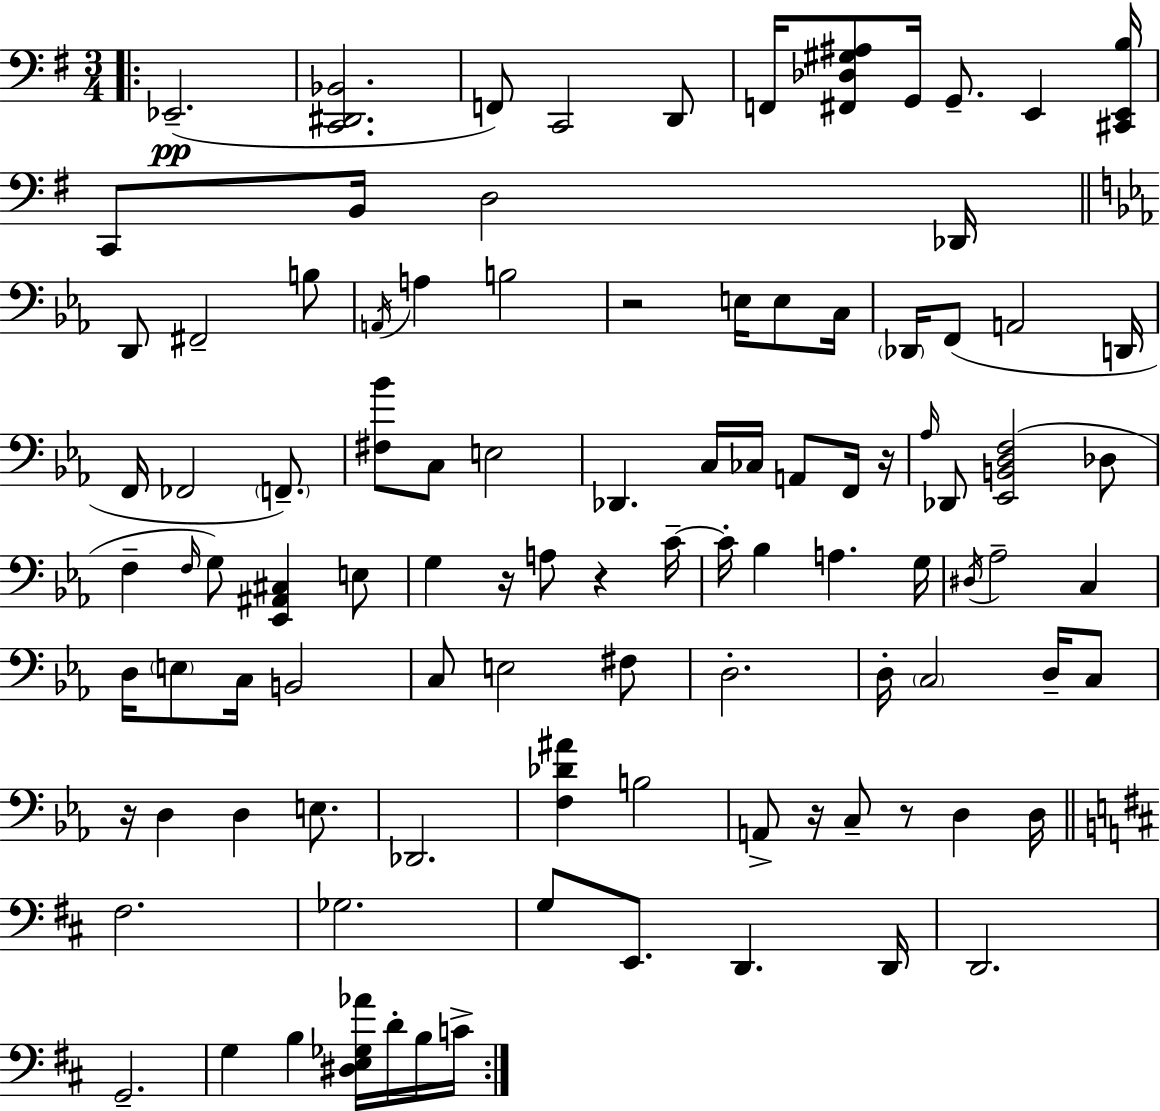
X:1
T:
M:3/4
L:1/8
K:Em clef=bass
|: (!pp!!tenuto!_E,,6 | [C,,^D,,_B,,]6 | =F,,) C,,4 D,, | =F,,/2 [^F,,_D,^G,^A,] =G,,/2 !tenuto!=G,,3/2 E,,2 [^C,,E,,B,]/2 |
C,, B,,/2 D,4 _D,,/2 ||
K:Eb clef=bass
D,, !tenuto!^F,,4 =B, | {/=A,,/2} =A,2 =B,4 | z4 =E,/2 =E, C,/2 | _D,,/2 (F,, =A,,4 =D,,/2 |
F,,/2 _F,,4 !tenuto!=F,,3/2) | [^F,B] C, =E,4 | _D,,3 C,/2 _C,/2 =A,, F,,/2 z/2 | {A,/2} _D,, ([E,,=B,,=D,F,]4 _D, |
!tenuto!F,2 {F,/2} G,) [E,,^A,,^C,]2 =E, | G,2 z/2 =A, z2 !tenuto!C/2- | .C/2 B,2 =A,3 G,/2 | {/^D,/2} !tenuto!A,4 C,2 |
D,/2 =E, C,/2 =B,,4 | C, =E,4 ^F, | .D,6 | .D,/2 C,4 !tenuto!D,/2 C, |
z/2 D,2 D,2 =E,3/2 | _D,,6 | [F,_D^A]2 =B,4 | !accent!=A,, z/2 !tenuto!C, z D,2 D,/2 ||
K:D clef=bass
F,6 | _G,6 | G, E,,3/2 D,,3 D,,/2 | D,,6 |
!tenuto!G,,6 | G,2 B,2 [^D,E,_G,_A]/2 .=D/2 B,/2 !accent!=C/2 :|